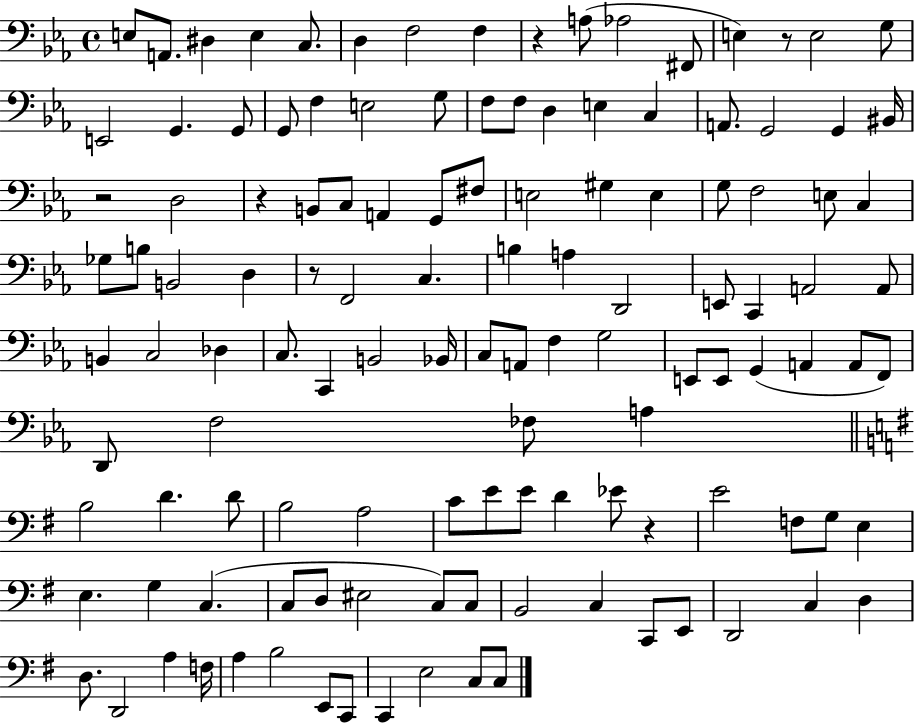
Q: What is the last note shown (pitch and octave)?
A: C3